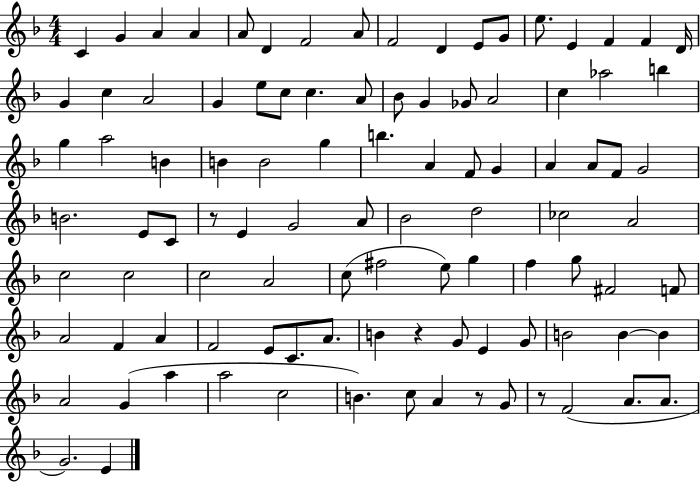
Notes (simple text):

C4/q G4/q A4/q A4/q A4/e D4/q F4/h A4/e F4/h D4/q E4/e G4/e E5/e. E4/q F4/q F4/q D4/s G4/q C5/q A4/h G4/q E5/e C5/e C5/q. A4/e Bb4/e G4/q Gb4/e A4/h C5/q Ab5/h B5/q G5/q A5/h B4/q B4/q B4/h G5/q B5/q. A4/q F4/e G4/q A4/q A4/e F4/e G4/h B4/h. E4/e C4/e R/e E4/q G4/h A4/e Bb4/h D5/h Cb5/h A4/h C5/h C5/h C5/h A4/h C5/e F#5/h E5/e G5/q F5/q G5/e F#4/h F4/e A4/h F4/q A4/q F4/h E4/e C4/e. A4/e. B4/q R/q G4/e E4/q G4/e B4/h B4/q B4/q A4/h G4/q A5/q A5/h C5/h B4/q. C5/e A4/q R/e G4/e R/e F4/h A4/e. A4/e. G4/h. E4/q